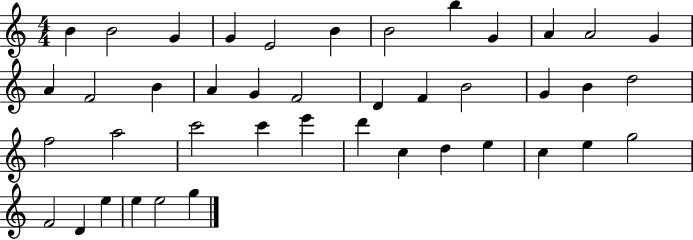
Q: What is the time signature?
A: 4/4